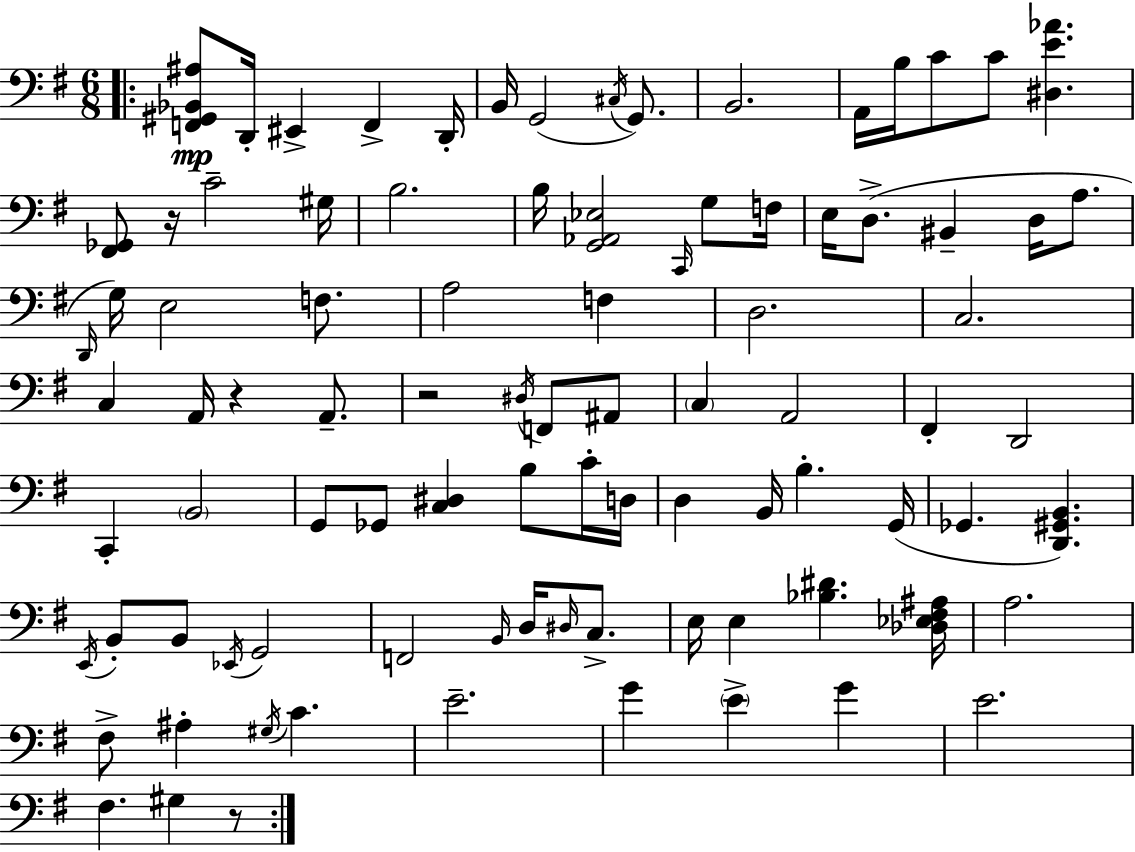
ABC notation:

X:1
T:
M:6/8
L:1/8
K:G clef=bass
|: !mp![=F,,^G,,_B,,^A,] .D,,/2 !accent!^E,,2 !accent!=F,,2 .D,,/2 | B,,/2 (G,,4 {/^C,/2} G,,3/2) | B,,6 | A,,/2 B,/2 C C [^D,E_A]3 |
[F,,_G,,] z/2 !tenuto!C4 ^G,/2 | B,6 | B,/2 [G,,_A,,_E,]4 {C,,/2} G, =F,/2 | E,/2 (!accent!D,3/2 !tenuto!^B,,2 D,/2 A,3/2 |
{D,,/2} G,/2) E,4 =F,3/2 | A,4 =F,2 | D,6 | C,6 |
C,2 A,,/2 z2 !tenuto!A,,3/2 | z4 {/^D,/2} =F,, ^A,, | C,2 A,,4 | .F,,2 D,,4 |
.C,,2 B,,4 | G,, _G,, [C,^D,]2 B, .C/2 =D,/2 | D,2 B,,/2 .B,3 (G,,/2 | _G,,3 [D,,^G,,B,,]3) |
{/E,,/2} .B,, B,, {/_E,,/2} G,,4 | =F,,4 {B,,/2} D,/2 {^D,/2} !accent!C,3/2 | E,/2 E,2 [_B,^D]3 [_D,_E,F,^A,]/2 | A,6 |
!accent!F, .^A,2 {/^G,/2} C3 | !tenuto!E6 | G2 !accent!E2 G2 | E6 |
F,3 ^G,2 z :|